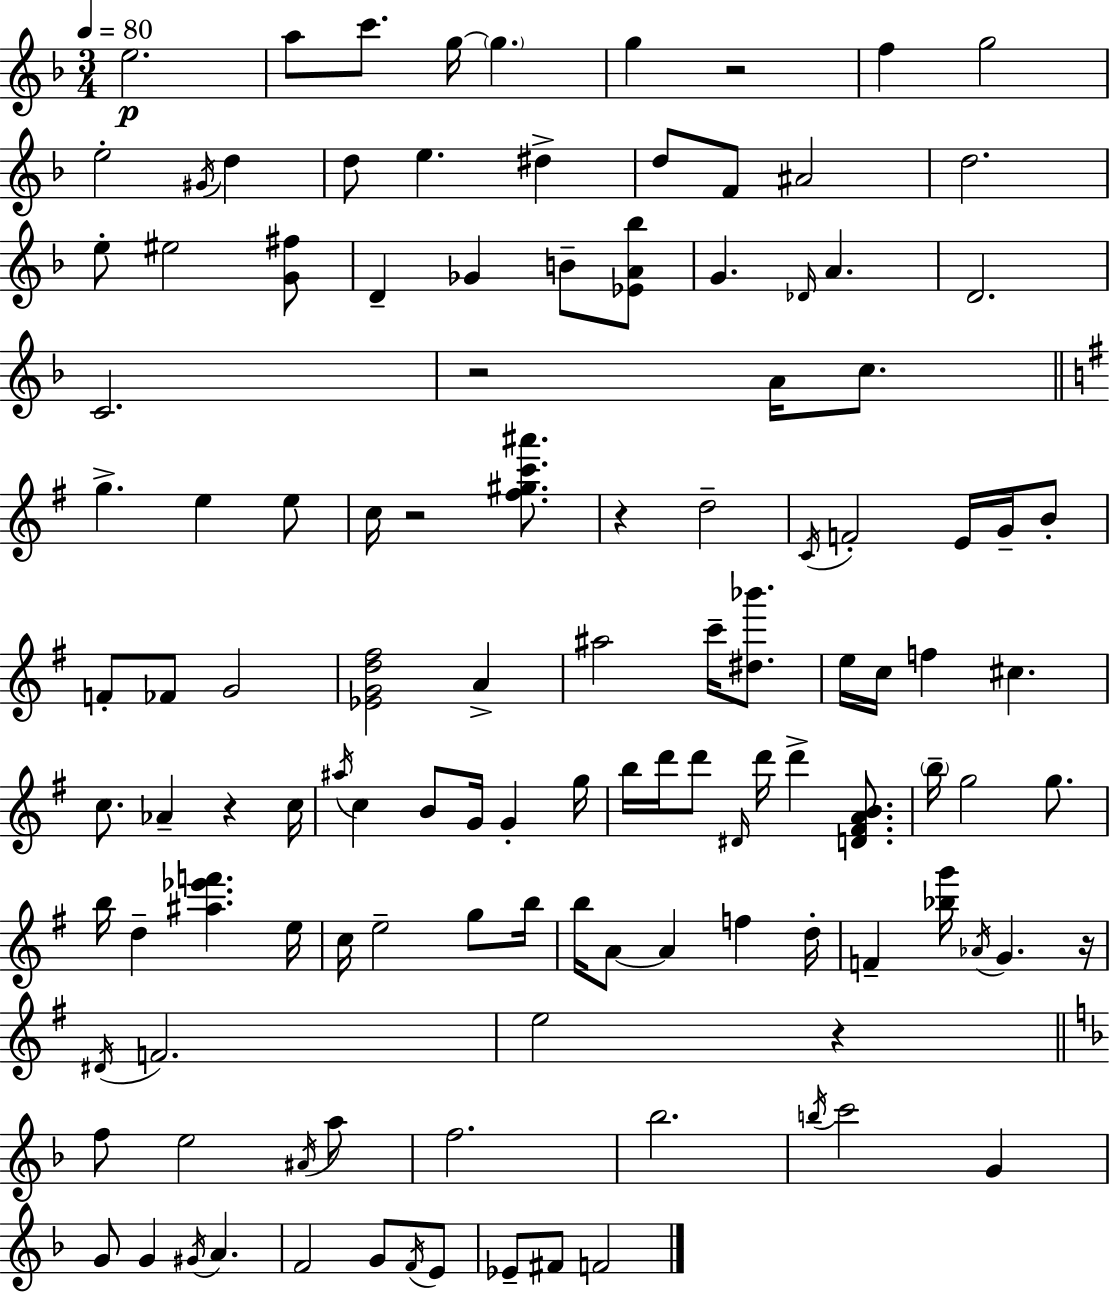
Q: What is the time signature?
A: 3/4